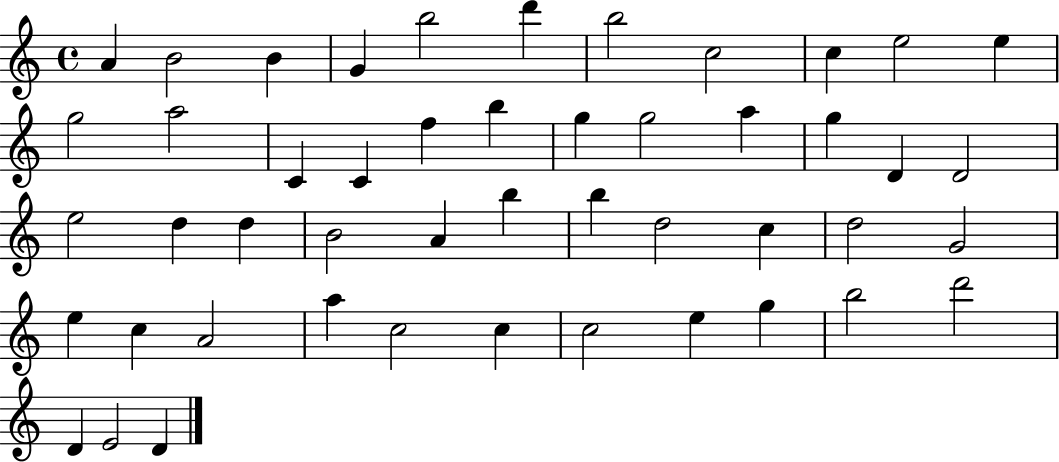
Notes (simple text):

A4/q B4/h B4/q G4/q B5/h D6/q B5/h C5/h C5/q E5/h E5/q G5/h A5/h C4/q C4/q F5/q B5/q G5/q G5/h A5/q G5/q D4/q D4/h E5/h D5/q D5/q B4/h A4/q B5/q B5/q D5/h C5/q D5/h G4/h E5/q C5/q A4/h A5/q C5/h C5/q C5/h E5/q G5/q B5/h D6/h D4/q E4/h D4/q